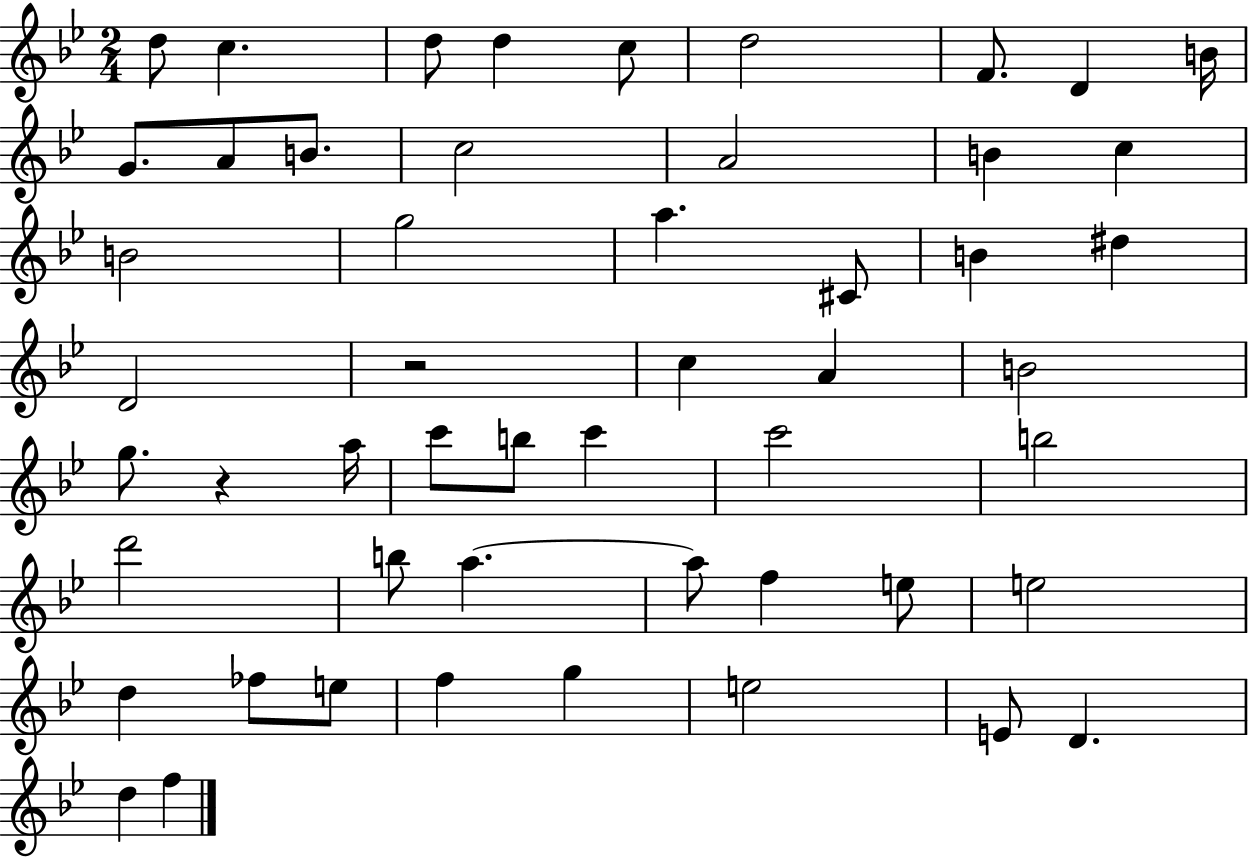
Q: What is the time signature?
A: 2/4